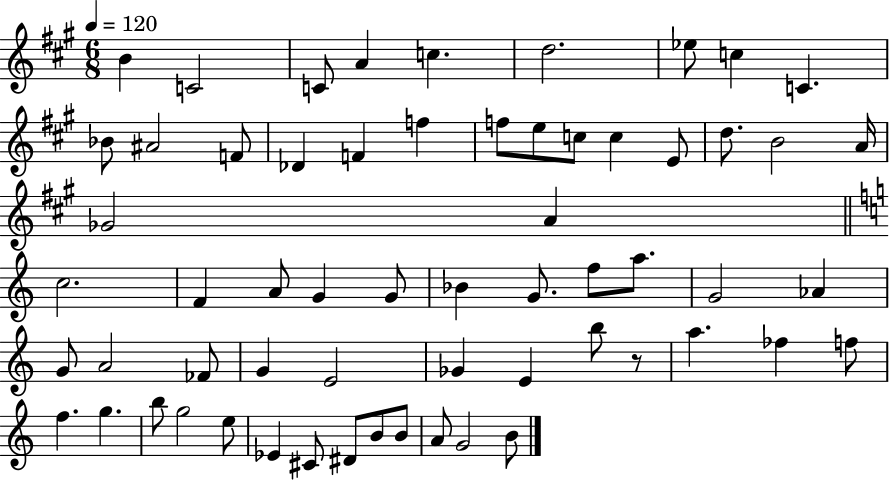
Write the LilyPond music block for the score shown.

{
  \clef treble
  \numericTimeSignature
  \time 6/8
  \key a \major
  \tempo 4 = 120
  b'4 c'2 | c'8 a'4 c''4. | d''2. | ees''8 c''4 c'4. | \break bes'8 ais'2 f'8 | des'4 f'4 f''4 | f''8 e''8 c''8 c''4 e'8 | d''8. b'2 a'16 | \break ges'2 a'4 | \bar "||" \break \key c \major c''2. | f'4 a'8 g'4 g'8 | bes'4 g'8. f''8 a''8. | g'2 aes'4 | \break g'8 a'2 fes'8 | g'4 e'2 | ges'4 e'4 b''8 r8 | a''4. fes''4 f''8 | \break f''4. g''4. | b''8 g''2 e''8 | ees'4 cis'8 dis'8 b'8 b'8 | a'8 g'2 b'8 | \break \bar "|."
}